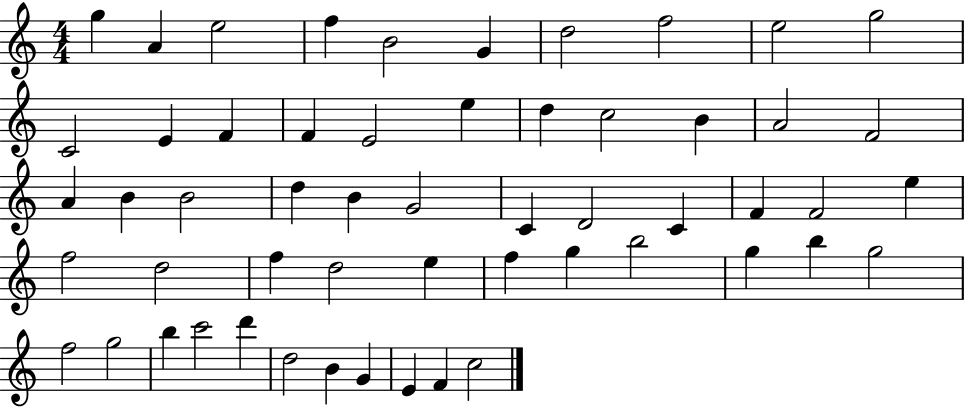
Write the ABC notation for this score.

X:1
T:
M:4/4
L:1/8
K:C
g2 A2 e4 | f2 B4 G2 | d4 f4 | e4 g4 |
C4 E2 F2 | F2 E4 e2 | d2 c4 B2 | A4 F4 |
A2 B2 B4 | d2 B2 G4 | C2 D4 C2 | F2 F4 e2 |
f4 d4 | f2 d4 e2 | f2 g2 b4 | g2 b2 g4 |
f4 g4 | b2 c'4 d'2 | d4 B2 G2 | E2 F2 c4 |]